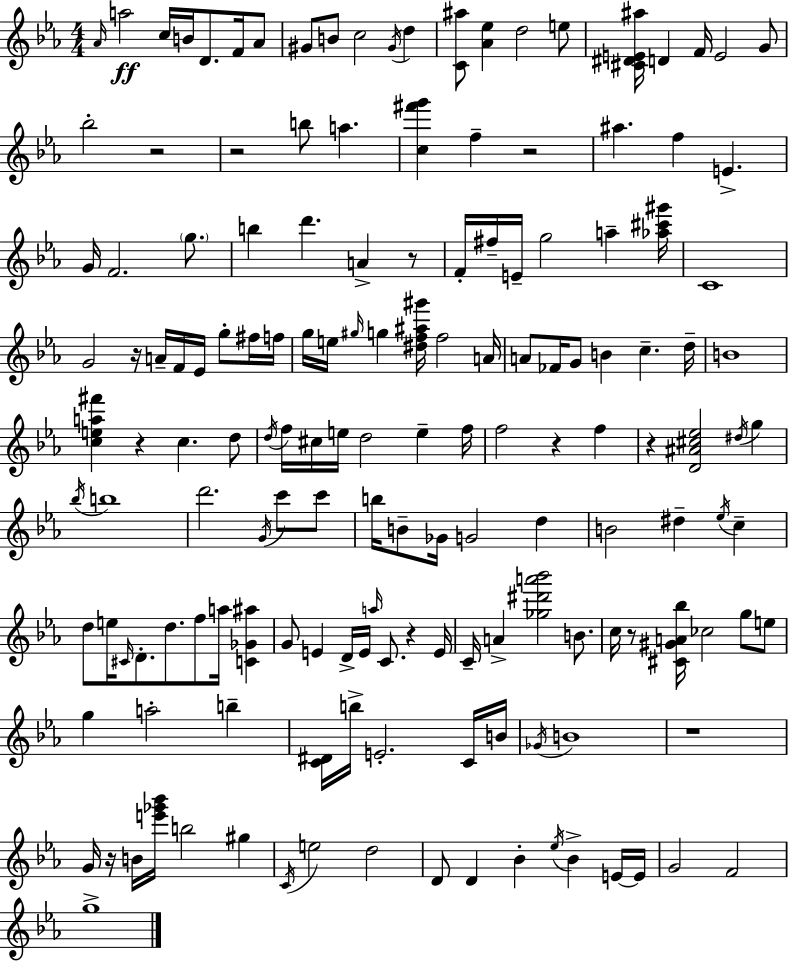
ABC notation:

X:1
T:
M:4/4
L:1/8
K:Eb
{A/2} !ff!=a4 c/2 =B/2 D3/2 F/2 _A | ^G =B c4 {/^G/2} d2 | [C^a] [_Ae]2 d4 =e | [^C^D=E^a]/2 =D2 F/2 =E4 G |
.b4 z4 | z4 =b =a3 | [c^f'g']2 !tenuto!=f2 z4 | ^a3 f2 !accent!=E3 |
G/2 F6 g3/2 | =b2 d'3 !accent!=A2 z | .F/2 !tenuto!^f/2 !tenuto!=E/2 g4 !tenuto!=a2 [_a^c'^g']/2 | C8 |
G4 z/2 !tenuto!=A/2 F/2 E/2 .g ^f/2 =f/2 | g/2 =e/2 {^g/2} =g2 [^df^a^g']/2 f4 =A/2 | =A _F/2 G =B2 !tenuto!c3 !tenuto!d/2 | =B8 |
[c=e=a^f']2 z2 c3 d | {/d/2} f/2 ^c/2 =e/2 d4 !tenuto!=e2 f/2 | f4 z2 f2 | z2 [D^A^ce]4 {/^d/2} g2 |
{/b/2} =b8 | d'6 {/G/2} c' c' | =b/2 !tenuto!=B _G/2 =G4 d2 | =B4 !tenuto!^d2 {/e/2} !tenuto!c2 |
d =e/2 {^C/2} .D3/2 d3/2 f =a/2 [=C_G^a]2 | G =E2 !accent!D/2 =E/2 {=a/2} C3/2 z2 =E/2 | !tenuto!C/2 !accent!=A2 [_g^d'=a'b']4 =B3/2 | c/2 z [^C^G=Ab]/2 _c4 =g =e |
g2 .=a4 !tenuto!=b2 | [C^D]/2 !accent!=b/2 .=E6 C/2 =B/2 | {/_G/2} =B8 | z8 |
G/2 z/2 =B/2 [=e'_g'_b']/2 =b4 ^g2 | {/C/2} =e4 d4 | D D2 .B2 {/e/2} !accent!B2 =E/2- =E/2 | G4 F4 |
!accent!g8 |]